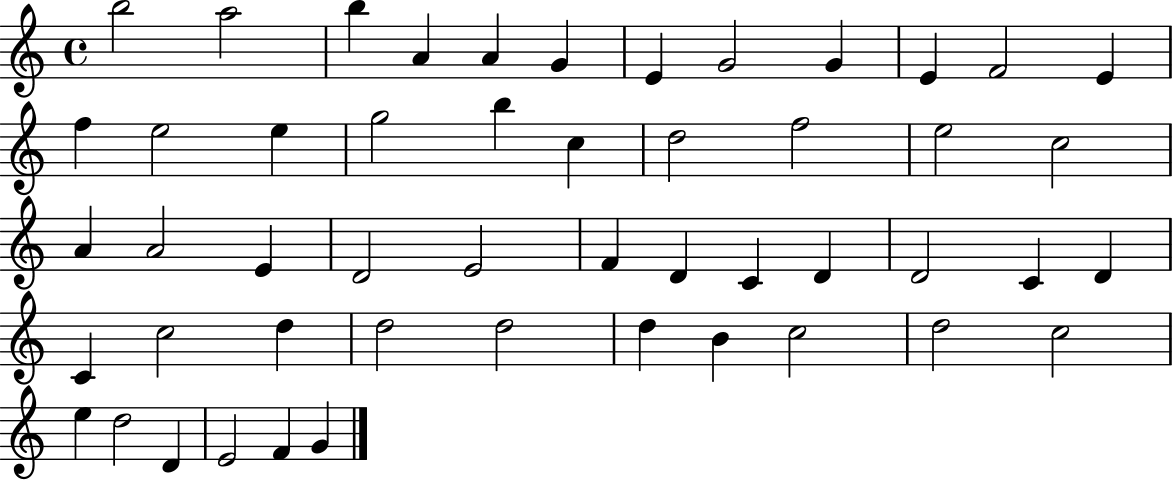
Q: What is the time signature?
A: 4/4